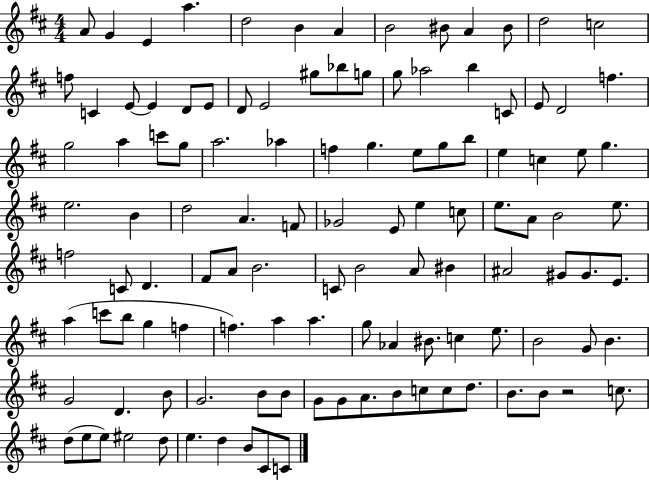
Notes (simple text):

A4/e G4/q E4/q A5/q. D5/h B4/q A4/q B4/h B#4/e A4/q B#4/e D5/h C5/h F5/e C4/q E4/e E4/q D4/e E4/e D4/e E4/h G#5/e Bb5/e G5/e G5/e Ab5/h B5/q C4/e E4/e D4/h F5/q. G5/h A5/q C6/e G5/e A5/h. Ab5/q F5/q G5/q. E5/e G5/e B5/e E5/q C5/q E5/e G5/q. E5/h. B4/q D5/h A4/q. F4/e Gb4/h E4/e E5/q C5/e E5/e. A4/e B4/h E5/e. F5/h C4/e D4/q. F#4/e A4/e B4/h. C4/e B4/h A4/e B#4/q A#4/h G#4/e G#4/e. E4/e. A5/q C6/e B5/e G5/q F5/q F5/q. A5/q A5/q. G5/e Ab4/q B#4/e. C5/q E5/e. B4/h G4/e B4/q. G4/h D4/q. B4/e G4/h. B4/e B4/e G4/e G4/e A4/e. B4/e C5/e C5/e D5/e. B4/e. B4/e R/h C5/e. D5/e E5/e E5/e E#5/h D5/e E5/q. D5/q B4/e C#4/e C4/e